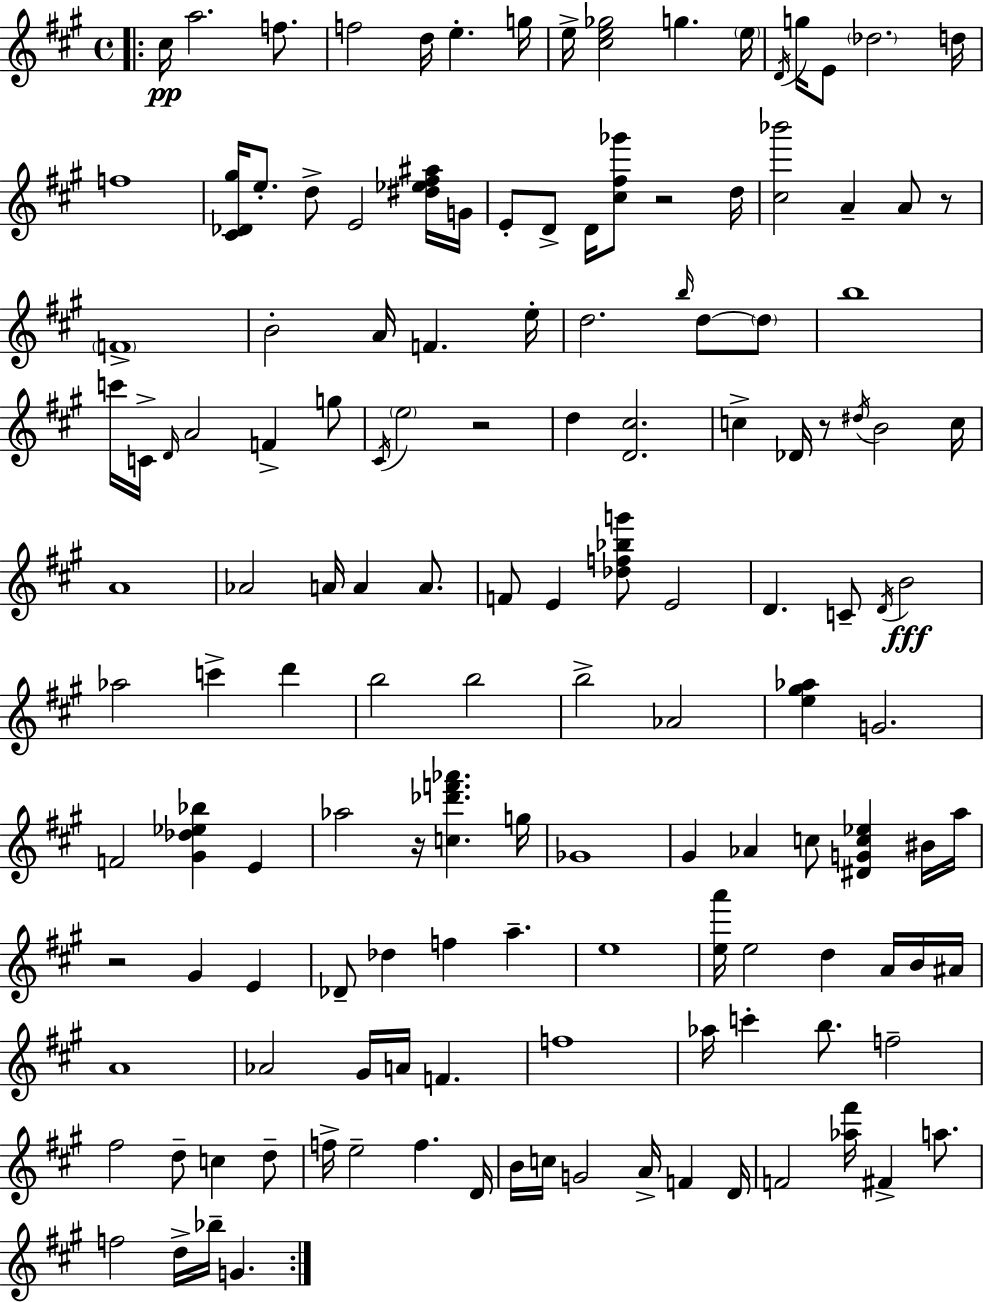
X:1
T:
M:C
L:1/8
K:A
|: !pp!c/2 a6 =f3/2 | =f4 d/2 .e3 =g/2 | !accent!e/2 [ce_g]4 =g3 e/2 | {/D/2} =g/2 E _d6 =d/2 |
=f8 | [C_Dg]/2 .e3/2 !accent!=d E4 [^d_ef^a]/2 =G/2 | .E !accent!D D/2 [cf_g'] z4 d/2 | [c_b']4 !tenuto!A2 A z |
!accent!=F8 | .B4 A/2 =F3 .e/2 | d6 {b/2} d- d | b8 |
=c'/2 !accent!=C/2 {D/2} A4 !accent!=F2 =g | {/C/2} e4 z4 | d2 [Dc]6 | !accent!=c2 _D/2 z {/^d/2} B4 =c/2 |
A8 | _A4 =A/2 =A2 =A3/2 | =F E2 [_d=f_b=g'] E4 | D3 !tenuto!=C {/D/2} !fff!B4 |
_a4 !accent!=c'2 d'2 | b4 b4 | !accent!b4 _A4 | [eg_a]2 =G6 |
=F4 [G_d_e_b]2 =E2 | _a4 z/2 [=c_d'=f'_a']3 =g/2 | _G8 | G2 _A2 =c [^D=G=c_e]2 ^B/2 =a/2 |
z4 G2 E2 | !tenuto!_D _d2 =f2 !tenuto!a3 | e8 | [ea']/2 e4 d2 A/2 B/2 ^A/2 |
A8 | _A4 G/2 =A/2 =F3 | =f8 | _a/2 .=c'2 b3/2 !tenuto!=f4 |
f4 !tenuto!d =c2 !tenuto!d | !accent!=f/2 !tenuto!e4 =f3 D/2 | B/2 =c/2 =G4 !accent!A/2 =F2 D/2 | =F4 [_a^f']/2 !accent!^F2 =a3/2 |
=f4 !accent!d/2 !tenuto!_b/2 =G3 :|